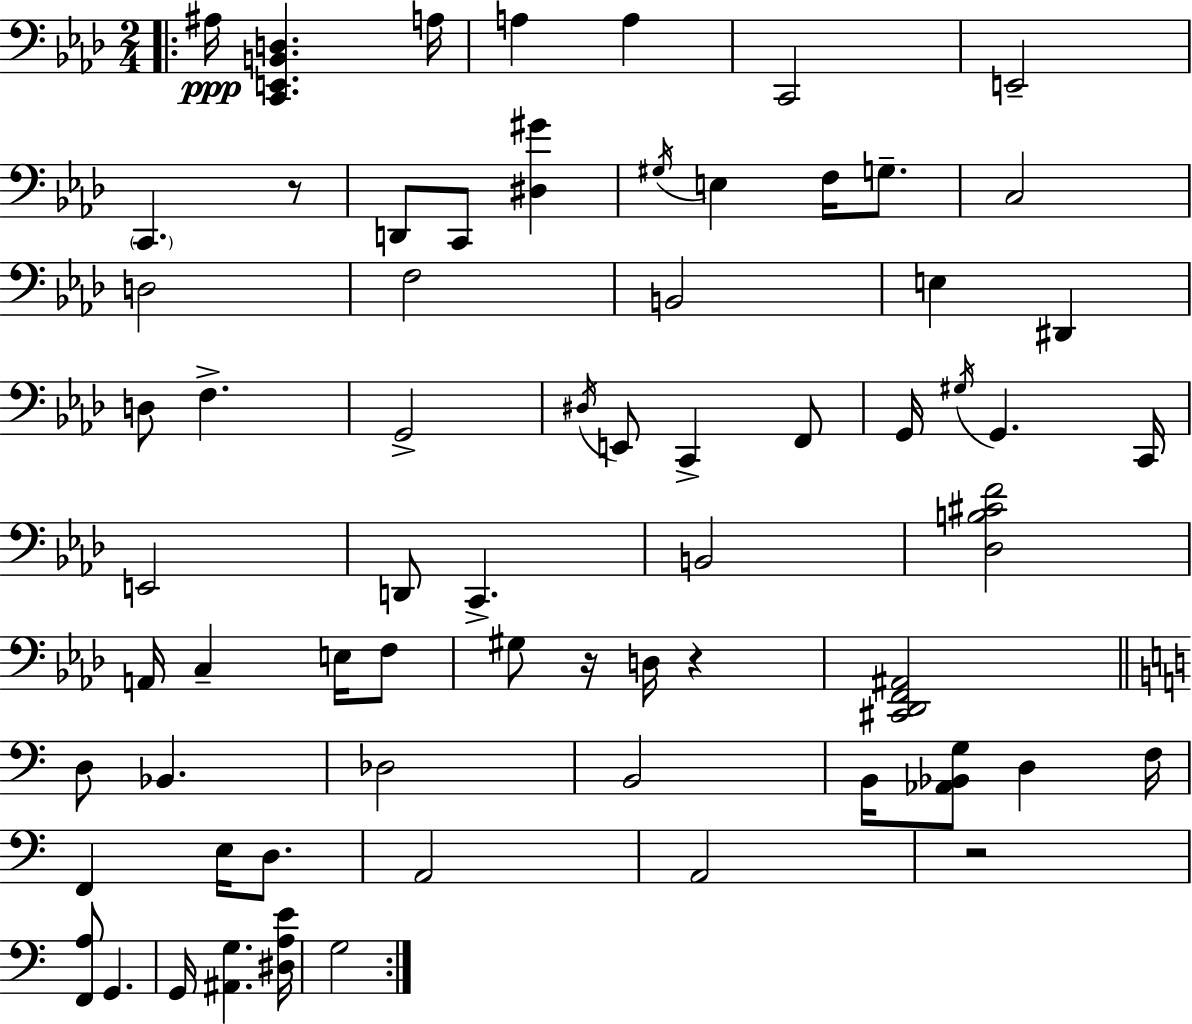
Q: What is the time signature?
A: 2/4